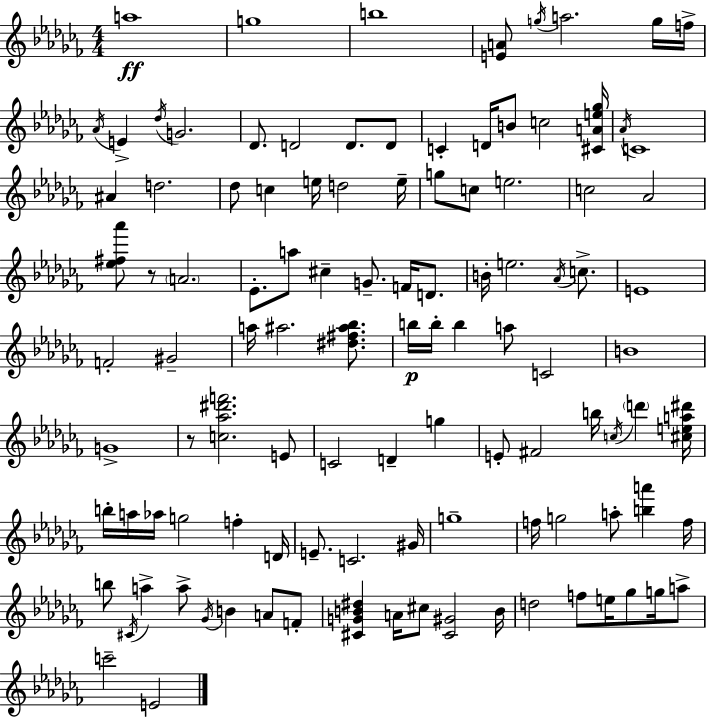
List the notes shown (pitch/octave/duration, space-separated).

A5/w G5/w B5/w [E4,A4]/e {G5/s} A5/h. G5/s F5/s {Ab4/s} E4/q {Db5/s} G4/h. Db4/e. D4/h D4/e. D4/e C4/q D4/s B4/e C5/h [C#4,A4,E5,Gb5]/s {Ab4/s} C4/w A#4/q D5/h. Db5/e C5/q E5/s D5/h E5/s G5/e C5/e E5/h. C5/h Ab4/h [Eb5,F#5,Ab6]/e R/e A4/h. Eb4/e. A5/e C#5/q G4/e. F4/s D4/e. B4/s E5/h. {Ab4/s} C5/e. E4/w F4/h G#4/h A5/s A#5/h. [D#5,F#5,A#5,Bb5]/e. B5/s B5/s B5/q A5/e C4/h B4/w G4/w R/e [C5,Ab5,D#6,F6]/h. E4/e C4/h D4/q G5/q E4/e F#4/h B5/s {C5/s} D6/q [C#5,E5,A5,D#6]/s B5/s A5/s Ab5/s G5/h F5/q D4/s E4/e. C4/h. G#4/s G5/w F5/s G5/h A5/e [B5,A6]/q F5/s B5/e {C#4/s} A5/q A5/e {Gb4/s} B4/q A4/e F4/e [C#4,G4,B4,D#5]/q A4/s C#5/e [C#4,G#4]/h B4/s D5/h F5/e E5/s Gb5/e G5/s A5/e C6/h E4/h